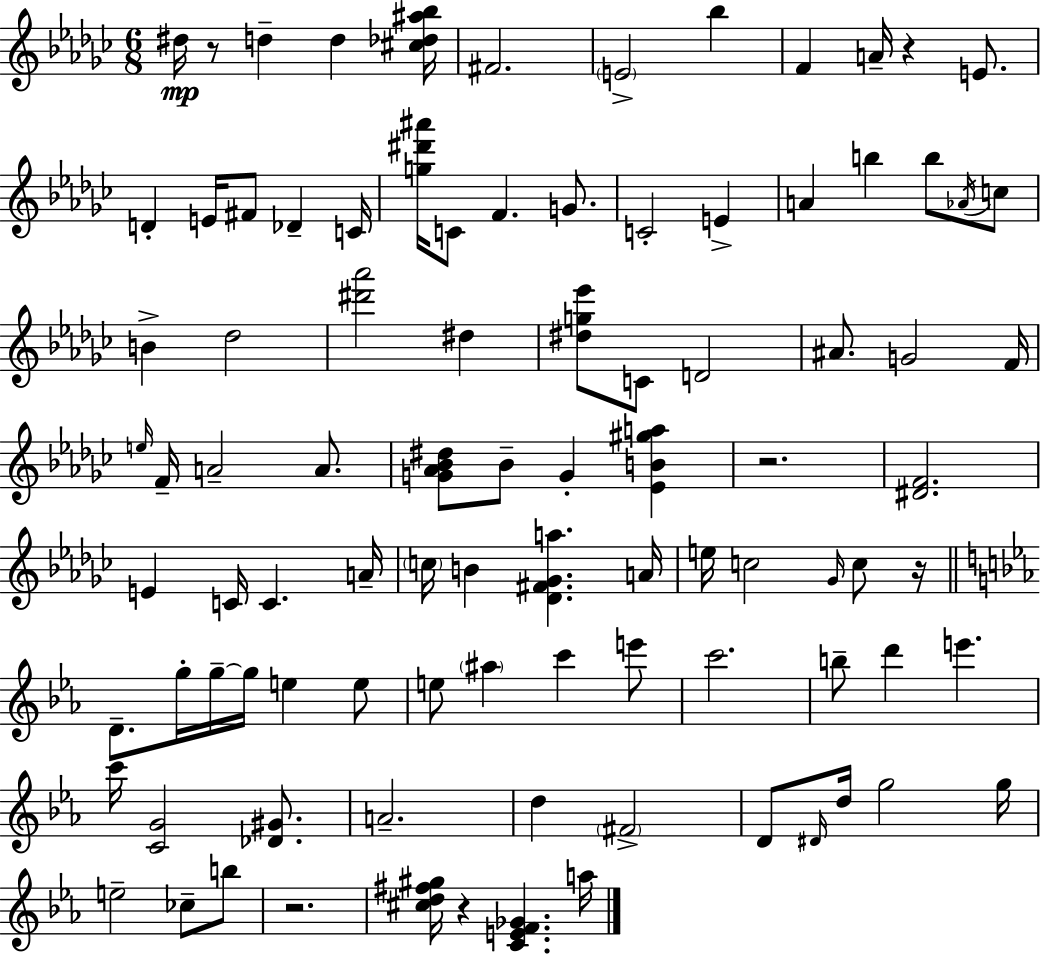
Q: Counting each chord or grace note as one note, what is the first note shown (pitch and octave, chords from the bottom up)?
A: D#5